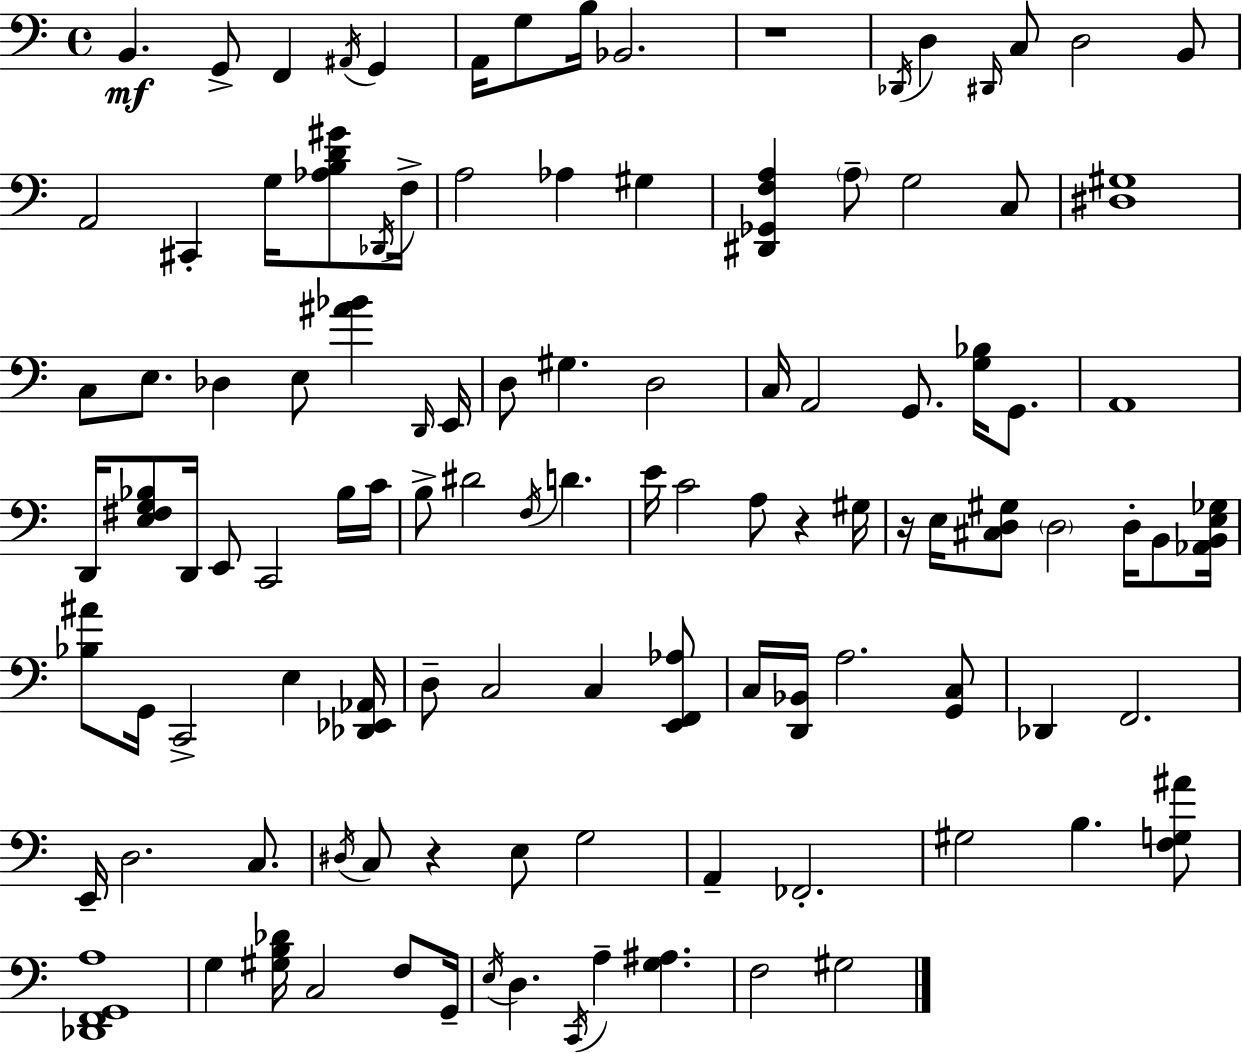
X:1
T:
M:C
L:1/8
K:Am clef=bass
!mf!B,,3 !accent!G,, F,,2 {/^A,,/2} G,,2 | A,,/2 G, B,/2 _B,,6 | z8 | {/_D,,/2} =D,2 {^D,,/2} C, =D,4 B,, |
A,,4 .^C,,2 G,/2 [_A,B,D^G] {/_D,,/2} !accent!F,/2 | A,4 _A,2 ^G,2 | [^D,,_G,,F,A,]2 !tenuto!A, =G,4 C, | [^D,^G,]8 |
C, E,3/2 _D,2 E, [^A_B]2 {=D,,/2} E,,/2 | D, ^G,3 D,4 | C,/2 A,,4 G,,3/2 [G,_B,]/2 G,,3/2 | A,,8 |
D,,/2 [E,^F,G,_B,] D,,/2 E,, C,,4 _B,/2 C/2 | !accent!B, ^D4 {/F,/2} =D3 | E/2 C4 A, z2 ^G,/2 | z/2 E,/2 [^C,D,^G,] D,4 .D,/2 B,, [_A,,B,,E,_G,]/2 |
[_B,^A] G,,/2 !accent!C,,4 E,2 [_D,,_E,,_A,,]/2 | !tenuto!D, C,4 C,2 [E,,F,,_A,] | C,/2 [D,,_B,,]/2 A,6 [G,,C,] | _D,,2 F,,6 |
!tenuto!E,,/2 D,6 C,3/2 | {/^D,/2} C, z2 E, G,4 | !tenuto!A,,2 ._F,,6 | ^G,4 B,3 [F,=G,^A] |
[_D,,F,,G,,A,]8 | G,2 [^G,B,_D]/2 C,4 F, !tenuto!=G,,/2 | {/E,/2} D,3 {/C,,/2} !tenuto!A,2 [G,^A,]3 | F,4 ^G,4 |]